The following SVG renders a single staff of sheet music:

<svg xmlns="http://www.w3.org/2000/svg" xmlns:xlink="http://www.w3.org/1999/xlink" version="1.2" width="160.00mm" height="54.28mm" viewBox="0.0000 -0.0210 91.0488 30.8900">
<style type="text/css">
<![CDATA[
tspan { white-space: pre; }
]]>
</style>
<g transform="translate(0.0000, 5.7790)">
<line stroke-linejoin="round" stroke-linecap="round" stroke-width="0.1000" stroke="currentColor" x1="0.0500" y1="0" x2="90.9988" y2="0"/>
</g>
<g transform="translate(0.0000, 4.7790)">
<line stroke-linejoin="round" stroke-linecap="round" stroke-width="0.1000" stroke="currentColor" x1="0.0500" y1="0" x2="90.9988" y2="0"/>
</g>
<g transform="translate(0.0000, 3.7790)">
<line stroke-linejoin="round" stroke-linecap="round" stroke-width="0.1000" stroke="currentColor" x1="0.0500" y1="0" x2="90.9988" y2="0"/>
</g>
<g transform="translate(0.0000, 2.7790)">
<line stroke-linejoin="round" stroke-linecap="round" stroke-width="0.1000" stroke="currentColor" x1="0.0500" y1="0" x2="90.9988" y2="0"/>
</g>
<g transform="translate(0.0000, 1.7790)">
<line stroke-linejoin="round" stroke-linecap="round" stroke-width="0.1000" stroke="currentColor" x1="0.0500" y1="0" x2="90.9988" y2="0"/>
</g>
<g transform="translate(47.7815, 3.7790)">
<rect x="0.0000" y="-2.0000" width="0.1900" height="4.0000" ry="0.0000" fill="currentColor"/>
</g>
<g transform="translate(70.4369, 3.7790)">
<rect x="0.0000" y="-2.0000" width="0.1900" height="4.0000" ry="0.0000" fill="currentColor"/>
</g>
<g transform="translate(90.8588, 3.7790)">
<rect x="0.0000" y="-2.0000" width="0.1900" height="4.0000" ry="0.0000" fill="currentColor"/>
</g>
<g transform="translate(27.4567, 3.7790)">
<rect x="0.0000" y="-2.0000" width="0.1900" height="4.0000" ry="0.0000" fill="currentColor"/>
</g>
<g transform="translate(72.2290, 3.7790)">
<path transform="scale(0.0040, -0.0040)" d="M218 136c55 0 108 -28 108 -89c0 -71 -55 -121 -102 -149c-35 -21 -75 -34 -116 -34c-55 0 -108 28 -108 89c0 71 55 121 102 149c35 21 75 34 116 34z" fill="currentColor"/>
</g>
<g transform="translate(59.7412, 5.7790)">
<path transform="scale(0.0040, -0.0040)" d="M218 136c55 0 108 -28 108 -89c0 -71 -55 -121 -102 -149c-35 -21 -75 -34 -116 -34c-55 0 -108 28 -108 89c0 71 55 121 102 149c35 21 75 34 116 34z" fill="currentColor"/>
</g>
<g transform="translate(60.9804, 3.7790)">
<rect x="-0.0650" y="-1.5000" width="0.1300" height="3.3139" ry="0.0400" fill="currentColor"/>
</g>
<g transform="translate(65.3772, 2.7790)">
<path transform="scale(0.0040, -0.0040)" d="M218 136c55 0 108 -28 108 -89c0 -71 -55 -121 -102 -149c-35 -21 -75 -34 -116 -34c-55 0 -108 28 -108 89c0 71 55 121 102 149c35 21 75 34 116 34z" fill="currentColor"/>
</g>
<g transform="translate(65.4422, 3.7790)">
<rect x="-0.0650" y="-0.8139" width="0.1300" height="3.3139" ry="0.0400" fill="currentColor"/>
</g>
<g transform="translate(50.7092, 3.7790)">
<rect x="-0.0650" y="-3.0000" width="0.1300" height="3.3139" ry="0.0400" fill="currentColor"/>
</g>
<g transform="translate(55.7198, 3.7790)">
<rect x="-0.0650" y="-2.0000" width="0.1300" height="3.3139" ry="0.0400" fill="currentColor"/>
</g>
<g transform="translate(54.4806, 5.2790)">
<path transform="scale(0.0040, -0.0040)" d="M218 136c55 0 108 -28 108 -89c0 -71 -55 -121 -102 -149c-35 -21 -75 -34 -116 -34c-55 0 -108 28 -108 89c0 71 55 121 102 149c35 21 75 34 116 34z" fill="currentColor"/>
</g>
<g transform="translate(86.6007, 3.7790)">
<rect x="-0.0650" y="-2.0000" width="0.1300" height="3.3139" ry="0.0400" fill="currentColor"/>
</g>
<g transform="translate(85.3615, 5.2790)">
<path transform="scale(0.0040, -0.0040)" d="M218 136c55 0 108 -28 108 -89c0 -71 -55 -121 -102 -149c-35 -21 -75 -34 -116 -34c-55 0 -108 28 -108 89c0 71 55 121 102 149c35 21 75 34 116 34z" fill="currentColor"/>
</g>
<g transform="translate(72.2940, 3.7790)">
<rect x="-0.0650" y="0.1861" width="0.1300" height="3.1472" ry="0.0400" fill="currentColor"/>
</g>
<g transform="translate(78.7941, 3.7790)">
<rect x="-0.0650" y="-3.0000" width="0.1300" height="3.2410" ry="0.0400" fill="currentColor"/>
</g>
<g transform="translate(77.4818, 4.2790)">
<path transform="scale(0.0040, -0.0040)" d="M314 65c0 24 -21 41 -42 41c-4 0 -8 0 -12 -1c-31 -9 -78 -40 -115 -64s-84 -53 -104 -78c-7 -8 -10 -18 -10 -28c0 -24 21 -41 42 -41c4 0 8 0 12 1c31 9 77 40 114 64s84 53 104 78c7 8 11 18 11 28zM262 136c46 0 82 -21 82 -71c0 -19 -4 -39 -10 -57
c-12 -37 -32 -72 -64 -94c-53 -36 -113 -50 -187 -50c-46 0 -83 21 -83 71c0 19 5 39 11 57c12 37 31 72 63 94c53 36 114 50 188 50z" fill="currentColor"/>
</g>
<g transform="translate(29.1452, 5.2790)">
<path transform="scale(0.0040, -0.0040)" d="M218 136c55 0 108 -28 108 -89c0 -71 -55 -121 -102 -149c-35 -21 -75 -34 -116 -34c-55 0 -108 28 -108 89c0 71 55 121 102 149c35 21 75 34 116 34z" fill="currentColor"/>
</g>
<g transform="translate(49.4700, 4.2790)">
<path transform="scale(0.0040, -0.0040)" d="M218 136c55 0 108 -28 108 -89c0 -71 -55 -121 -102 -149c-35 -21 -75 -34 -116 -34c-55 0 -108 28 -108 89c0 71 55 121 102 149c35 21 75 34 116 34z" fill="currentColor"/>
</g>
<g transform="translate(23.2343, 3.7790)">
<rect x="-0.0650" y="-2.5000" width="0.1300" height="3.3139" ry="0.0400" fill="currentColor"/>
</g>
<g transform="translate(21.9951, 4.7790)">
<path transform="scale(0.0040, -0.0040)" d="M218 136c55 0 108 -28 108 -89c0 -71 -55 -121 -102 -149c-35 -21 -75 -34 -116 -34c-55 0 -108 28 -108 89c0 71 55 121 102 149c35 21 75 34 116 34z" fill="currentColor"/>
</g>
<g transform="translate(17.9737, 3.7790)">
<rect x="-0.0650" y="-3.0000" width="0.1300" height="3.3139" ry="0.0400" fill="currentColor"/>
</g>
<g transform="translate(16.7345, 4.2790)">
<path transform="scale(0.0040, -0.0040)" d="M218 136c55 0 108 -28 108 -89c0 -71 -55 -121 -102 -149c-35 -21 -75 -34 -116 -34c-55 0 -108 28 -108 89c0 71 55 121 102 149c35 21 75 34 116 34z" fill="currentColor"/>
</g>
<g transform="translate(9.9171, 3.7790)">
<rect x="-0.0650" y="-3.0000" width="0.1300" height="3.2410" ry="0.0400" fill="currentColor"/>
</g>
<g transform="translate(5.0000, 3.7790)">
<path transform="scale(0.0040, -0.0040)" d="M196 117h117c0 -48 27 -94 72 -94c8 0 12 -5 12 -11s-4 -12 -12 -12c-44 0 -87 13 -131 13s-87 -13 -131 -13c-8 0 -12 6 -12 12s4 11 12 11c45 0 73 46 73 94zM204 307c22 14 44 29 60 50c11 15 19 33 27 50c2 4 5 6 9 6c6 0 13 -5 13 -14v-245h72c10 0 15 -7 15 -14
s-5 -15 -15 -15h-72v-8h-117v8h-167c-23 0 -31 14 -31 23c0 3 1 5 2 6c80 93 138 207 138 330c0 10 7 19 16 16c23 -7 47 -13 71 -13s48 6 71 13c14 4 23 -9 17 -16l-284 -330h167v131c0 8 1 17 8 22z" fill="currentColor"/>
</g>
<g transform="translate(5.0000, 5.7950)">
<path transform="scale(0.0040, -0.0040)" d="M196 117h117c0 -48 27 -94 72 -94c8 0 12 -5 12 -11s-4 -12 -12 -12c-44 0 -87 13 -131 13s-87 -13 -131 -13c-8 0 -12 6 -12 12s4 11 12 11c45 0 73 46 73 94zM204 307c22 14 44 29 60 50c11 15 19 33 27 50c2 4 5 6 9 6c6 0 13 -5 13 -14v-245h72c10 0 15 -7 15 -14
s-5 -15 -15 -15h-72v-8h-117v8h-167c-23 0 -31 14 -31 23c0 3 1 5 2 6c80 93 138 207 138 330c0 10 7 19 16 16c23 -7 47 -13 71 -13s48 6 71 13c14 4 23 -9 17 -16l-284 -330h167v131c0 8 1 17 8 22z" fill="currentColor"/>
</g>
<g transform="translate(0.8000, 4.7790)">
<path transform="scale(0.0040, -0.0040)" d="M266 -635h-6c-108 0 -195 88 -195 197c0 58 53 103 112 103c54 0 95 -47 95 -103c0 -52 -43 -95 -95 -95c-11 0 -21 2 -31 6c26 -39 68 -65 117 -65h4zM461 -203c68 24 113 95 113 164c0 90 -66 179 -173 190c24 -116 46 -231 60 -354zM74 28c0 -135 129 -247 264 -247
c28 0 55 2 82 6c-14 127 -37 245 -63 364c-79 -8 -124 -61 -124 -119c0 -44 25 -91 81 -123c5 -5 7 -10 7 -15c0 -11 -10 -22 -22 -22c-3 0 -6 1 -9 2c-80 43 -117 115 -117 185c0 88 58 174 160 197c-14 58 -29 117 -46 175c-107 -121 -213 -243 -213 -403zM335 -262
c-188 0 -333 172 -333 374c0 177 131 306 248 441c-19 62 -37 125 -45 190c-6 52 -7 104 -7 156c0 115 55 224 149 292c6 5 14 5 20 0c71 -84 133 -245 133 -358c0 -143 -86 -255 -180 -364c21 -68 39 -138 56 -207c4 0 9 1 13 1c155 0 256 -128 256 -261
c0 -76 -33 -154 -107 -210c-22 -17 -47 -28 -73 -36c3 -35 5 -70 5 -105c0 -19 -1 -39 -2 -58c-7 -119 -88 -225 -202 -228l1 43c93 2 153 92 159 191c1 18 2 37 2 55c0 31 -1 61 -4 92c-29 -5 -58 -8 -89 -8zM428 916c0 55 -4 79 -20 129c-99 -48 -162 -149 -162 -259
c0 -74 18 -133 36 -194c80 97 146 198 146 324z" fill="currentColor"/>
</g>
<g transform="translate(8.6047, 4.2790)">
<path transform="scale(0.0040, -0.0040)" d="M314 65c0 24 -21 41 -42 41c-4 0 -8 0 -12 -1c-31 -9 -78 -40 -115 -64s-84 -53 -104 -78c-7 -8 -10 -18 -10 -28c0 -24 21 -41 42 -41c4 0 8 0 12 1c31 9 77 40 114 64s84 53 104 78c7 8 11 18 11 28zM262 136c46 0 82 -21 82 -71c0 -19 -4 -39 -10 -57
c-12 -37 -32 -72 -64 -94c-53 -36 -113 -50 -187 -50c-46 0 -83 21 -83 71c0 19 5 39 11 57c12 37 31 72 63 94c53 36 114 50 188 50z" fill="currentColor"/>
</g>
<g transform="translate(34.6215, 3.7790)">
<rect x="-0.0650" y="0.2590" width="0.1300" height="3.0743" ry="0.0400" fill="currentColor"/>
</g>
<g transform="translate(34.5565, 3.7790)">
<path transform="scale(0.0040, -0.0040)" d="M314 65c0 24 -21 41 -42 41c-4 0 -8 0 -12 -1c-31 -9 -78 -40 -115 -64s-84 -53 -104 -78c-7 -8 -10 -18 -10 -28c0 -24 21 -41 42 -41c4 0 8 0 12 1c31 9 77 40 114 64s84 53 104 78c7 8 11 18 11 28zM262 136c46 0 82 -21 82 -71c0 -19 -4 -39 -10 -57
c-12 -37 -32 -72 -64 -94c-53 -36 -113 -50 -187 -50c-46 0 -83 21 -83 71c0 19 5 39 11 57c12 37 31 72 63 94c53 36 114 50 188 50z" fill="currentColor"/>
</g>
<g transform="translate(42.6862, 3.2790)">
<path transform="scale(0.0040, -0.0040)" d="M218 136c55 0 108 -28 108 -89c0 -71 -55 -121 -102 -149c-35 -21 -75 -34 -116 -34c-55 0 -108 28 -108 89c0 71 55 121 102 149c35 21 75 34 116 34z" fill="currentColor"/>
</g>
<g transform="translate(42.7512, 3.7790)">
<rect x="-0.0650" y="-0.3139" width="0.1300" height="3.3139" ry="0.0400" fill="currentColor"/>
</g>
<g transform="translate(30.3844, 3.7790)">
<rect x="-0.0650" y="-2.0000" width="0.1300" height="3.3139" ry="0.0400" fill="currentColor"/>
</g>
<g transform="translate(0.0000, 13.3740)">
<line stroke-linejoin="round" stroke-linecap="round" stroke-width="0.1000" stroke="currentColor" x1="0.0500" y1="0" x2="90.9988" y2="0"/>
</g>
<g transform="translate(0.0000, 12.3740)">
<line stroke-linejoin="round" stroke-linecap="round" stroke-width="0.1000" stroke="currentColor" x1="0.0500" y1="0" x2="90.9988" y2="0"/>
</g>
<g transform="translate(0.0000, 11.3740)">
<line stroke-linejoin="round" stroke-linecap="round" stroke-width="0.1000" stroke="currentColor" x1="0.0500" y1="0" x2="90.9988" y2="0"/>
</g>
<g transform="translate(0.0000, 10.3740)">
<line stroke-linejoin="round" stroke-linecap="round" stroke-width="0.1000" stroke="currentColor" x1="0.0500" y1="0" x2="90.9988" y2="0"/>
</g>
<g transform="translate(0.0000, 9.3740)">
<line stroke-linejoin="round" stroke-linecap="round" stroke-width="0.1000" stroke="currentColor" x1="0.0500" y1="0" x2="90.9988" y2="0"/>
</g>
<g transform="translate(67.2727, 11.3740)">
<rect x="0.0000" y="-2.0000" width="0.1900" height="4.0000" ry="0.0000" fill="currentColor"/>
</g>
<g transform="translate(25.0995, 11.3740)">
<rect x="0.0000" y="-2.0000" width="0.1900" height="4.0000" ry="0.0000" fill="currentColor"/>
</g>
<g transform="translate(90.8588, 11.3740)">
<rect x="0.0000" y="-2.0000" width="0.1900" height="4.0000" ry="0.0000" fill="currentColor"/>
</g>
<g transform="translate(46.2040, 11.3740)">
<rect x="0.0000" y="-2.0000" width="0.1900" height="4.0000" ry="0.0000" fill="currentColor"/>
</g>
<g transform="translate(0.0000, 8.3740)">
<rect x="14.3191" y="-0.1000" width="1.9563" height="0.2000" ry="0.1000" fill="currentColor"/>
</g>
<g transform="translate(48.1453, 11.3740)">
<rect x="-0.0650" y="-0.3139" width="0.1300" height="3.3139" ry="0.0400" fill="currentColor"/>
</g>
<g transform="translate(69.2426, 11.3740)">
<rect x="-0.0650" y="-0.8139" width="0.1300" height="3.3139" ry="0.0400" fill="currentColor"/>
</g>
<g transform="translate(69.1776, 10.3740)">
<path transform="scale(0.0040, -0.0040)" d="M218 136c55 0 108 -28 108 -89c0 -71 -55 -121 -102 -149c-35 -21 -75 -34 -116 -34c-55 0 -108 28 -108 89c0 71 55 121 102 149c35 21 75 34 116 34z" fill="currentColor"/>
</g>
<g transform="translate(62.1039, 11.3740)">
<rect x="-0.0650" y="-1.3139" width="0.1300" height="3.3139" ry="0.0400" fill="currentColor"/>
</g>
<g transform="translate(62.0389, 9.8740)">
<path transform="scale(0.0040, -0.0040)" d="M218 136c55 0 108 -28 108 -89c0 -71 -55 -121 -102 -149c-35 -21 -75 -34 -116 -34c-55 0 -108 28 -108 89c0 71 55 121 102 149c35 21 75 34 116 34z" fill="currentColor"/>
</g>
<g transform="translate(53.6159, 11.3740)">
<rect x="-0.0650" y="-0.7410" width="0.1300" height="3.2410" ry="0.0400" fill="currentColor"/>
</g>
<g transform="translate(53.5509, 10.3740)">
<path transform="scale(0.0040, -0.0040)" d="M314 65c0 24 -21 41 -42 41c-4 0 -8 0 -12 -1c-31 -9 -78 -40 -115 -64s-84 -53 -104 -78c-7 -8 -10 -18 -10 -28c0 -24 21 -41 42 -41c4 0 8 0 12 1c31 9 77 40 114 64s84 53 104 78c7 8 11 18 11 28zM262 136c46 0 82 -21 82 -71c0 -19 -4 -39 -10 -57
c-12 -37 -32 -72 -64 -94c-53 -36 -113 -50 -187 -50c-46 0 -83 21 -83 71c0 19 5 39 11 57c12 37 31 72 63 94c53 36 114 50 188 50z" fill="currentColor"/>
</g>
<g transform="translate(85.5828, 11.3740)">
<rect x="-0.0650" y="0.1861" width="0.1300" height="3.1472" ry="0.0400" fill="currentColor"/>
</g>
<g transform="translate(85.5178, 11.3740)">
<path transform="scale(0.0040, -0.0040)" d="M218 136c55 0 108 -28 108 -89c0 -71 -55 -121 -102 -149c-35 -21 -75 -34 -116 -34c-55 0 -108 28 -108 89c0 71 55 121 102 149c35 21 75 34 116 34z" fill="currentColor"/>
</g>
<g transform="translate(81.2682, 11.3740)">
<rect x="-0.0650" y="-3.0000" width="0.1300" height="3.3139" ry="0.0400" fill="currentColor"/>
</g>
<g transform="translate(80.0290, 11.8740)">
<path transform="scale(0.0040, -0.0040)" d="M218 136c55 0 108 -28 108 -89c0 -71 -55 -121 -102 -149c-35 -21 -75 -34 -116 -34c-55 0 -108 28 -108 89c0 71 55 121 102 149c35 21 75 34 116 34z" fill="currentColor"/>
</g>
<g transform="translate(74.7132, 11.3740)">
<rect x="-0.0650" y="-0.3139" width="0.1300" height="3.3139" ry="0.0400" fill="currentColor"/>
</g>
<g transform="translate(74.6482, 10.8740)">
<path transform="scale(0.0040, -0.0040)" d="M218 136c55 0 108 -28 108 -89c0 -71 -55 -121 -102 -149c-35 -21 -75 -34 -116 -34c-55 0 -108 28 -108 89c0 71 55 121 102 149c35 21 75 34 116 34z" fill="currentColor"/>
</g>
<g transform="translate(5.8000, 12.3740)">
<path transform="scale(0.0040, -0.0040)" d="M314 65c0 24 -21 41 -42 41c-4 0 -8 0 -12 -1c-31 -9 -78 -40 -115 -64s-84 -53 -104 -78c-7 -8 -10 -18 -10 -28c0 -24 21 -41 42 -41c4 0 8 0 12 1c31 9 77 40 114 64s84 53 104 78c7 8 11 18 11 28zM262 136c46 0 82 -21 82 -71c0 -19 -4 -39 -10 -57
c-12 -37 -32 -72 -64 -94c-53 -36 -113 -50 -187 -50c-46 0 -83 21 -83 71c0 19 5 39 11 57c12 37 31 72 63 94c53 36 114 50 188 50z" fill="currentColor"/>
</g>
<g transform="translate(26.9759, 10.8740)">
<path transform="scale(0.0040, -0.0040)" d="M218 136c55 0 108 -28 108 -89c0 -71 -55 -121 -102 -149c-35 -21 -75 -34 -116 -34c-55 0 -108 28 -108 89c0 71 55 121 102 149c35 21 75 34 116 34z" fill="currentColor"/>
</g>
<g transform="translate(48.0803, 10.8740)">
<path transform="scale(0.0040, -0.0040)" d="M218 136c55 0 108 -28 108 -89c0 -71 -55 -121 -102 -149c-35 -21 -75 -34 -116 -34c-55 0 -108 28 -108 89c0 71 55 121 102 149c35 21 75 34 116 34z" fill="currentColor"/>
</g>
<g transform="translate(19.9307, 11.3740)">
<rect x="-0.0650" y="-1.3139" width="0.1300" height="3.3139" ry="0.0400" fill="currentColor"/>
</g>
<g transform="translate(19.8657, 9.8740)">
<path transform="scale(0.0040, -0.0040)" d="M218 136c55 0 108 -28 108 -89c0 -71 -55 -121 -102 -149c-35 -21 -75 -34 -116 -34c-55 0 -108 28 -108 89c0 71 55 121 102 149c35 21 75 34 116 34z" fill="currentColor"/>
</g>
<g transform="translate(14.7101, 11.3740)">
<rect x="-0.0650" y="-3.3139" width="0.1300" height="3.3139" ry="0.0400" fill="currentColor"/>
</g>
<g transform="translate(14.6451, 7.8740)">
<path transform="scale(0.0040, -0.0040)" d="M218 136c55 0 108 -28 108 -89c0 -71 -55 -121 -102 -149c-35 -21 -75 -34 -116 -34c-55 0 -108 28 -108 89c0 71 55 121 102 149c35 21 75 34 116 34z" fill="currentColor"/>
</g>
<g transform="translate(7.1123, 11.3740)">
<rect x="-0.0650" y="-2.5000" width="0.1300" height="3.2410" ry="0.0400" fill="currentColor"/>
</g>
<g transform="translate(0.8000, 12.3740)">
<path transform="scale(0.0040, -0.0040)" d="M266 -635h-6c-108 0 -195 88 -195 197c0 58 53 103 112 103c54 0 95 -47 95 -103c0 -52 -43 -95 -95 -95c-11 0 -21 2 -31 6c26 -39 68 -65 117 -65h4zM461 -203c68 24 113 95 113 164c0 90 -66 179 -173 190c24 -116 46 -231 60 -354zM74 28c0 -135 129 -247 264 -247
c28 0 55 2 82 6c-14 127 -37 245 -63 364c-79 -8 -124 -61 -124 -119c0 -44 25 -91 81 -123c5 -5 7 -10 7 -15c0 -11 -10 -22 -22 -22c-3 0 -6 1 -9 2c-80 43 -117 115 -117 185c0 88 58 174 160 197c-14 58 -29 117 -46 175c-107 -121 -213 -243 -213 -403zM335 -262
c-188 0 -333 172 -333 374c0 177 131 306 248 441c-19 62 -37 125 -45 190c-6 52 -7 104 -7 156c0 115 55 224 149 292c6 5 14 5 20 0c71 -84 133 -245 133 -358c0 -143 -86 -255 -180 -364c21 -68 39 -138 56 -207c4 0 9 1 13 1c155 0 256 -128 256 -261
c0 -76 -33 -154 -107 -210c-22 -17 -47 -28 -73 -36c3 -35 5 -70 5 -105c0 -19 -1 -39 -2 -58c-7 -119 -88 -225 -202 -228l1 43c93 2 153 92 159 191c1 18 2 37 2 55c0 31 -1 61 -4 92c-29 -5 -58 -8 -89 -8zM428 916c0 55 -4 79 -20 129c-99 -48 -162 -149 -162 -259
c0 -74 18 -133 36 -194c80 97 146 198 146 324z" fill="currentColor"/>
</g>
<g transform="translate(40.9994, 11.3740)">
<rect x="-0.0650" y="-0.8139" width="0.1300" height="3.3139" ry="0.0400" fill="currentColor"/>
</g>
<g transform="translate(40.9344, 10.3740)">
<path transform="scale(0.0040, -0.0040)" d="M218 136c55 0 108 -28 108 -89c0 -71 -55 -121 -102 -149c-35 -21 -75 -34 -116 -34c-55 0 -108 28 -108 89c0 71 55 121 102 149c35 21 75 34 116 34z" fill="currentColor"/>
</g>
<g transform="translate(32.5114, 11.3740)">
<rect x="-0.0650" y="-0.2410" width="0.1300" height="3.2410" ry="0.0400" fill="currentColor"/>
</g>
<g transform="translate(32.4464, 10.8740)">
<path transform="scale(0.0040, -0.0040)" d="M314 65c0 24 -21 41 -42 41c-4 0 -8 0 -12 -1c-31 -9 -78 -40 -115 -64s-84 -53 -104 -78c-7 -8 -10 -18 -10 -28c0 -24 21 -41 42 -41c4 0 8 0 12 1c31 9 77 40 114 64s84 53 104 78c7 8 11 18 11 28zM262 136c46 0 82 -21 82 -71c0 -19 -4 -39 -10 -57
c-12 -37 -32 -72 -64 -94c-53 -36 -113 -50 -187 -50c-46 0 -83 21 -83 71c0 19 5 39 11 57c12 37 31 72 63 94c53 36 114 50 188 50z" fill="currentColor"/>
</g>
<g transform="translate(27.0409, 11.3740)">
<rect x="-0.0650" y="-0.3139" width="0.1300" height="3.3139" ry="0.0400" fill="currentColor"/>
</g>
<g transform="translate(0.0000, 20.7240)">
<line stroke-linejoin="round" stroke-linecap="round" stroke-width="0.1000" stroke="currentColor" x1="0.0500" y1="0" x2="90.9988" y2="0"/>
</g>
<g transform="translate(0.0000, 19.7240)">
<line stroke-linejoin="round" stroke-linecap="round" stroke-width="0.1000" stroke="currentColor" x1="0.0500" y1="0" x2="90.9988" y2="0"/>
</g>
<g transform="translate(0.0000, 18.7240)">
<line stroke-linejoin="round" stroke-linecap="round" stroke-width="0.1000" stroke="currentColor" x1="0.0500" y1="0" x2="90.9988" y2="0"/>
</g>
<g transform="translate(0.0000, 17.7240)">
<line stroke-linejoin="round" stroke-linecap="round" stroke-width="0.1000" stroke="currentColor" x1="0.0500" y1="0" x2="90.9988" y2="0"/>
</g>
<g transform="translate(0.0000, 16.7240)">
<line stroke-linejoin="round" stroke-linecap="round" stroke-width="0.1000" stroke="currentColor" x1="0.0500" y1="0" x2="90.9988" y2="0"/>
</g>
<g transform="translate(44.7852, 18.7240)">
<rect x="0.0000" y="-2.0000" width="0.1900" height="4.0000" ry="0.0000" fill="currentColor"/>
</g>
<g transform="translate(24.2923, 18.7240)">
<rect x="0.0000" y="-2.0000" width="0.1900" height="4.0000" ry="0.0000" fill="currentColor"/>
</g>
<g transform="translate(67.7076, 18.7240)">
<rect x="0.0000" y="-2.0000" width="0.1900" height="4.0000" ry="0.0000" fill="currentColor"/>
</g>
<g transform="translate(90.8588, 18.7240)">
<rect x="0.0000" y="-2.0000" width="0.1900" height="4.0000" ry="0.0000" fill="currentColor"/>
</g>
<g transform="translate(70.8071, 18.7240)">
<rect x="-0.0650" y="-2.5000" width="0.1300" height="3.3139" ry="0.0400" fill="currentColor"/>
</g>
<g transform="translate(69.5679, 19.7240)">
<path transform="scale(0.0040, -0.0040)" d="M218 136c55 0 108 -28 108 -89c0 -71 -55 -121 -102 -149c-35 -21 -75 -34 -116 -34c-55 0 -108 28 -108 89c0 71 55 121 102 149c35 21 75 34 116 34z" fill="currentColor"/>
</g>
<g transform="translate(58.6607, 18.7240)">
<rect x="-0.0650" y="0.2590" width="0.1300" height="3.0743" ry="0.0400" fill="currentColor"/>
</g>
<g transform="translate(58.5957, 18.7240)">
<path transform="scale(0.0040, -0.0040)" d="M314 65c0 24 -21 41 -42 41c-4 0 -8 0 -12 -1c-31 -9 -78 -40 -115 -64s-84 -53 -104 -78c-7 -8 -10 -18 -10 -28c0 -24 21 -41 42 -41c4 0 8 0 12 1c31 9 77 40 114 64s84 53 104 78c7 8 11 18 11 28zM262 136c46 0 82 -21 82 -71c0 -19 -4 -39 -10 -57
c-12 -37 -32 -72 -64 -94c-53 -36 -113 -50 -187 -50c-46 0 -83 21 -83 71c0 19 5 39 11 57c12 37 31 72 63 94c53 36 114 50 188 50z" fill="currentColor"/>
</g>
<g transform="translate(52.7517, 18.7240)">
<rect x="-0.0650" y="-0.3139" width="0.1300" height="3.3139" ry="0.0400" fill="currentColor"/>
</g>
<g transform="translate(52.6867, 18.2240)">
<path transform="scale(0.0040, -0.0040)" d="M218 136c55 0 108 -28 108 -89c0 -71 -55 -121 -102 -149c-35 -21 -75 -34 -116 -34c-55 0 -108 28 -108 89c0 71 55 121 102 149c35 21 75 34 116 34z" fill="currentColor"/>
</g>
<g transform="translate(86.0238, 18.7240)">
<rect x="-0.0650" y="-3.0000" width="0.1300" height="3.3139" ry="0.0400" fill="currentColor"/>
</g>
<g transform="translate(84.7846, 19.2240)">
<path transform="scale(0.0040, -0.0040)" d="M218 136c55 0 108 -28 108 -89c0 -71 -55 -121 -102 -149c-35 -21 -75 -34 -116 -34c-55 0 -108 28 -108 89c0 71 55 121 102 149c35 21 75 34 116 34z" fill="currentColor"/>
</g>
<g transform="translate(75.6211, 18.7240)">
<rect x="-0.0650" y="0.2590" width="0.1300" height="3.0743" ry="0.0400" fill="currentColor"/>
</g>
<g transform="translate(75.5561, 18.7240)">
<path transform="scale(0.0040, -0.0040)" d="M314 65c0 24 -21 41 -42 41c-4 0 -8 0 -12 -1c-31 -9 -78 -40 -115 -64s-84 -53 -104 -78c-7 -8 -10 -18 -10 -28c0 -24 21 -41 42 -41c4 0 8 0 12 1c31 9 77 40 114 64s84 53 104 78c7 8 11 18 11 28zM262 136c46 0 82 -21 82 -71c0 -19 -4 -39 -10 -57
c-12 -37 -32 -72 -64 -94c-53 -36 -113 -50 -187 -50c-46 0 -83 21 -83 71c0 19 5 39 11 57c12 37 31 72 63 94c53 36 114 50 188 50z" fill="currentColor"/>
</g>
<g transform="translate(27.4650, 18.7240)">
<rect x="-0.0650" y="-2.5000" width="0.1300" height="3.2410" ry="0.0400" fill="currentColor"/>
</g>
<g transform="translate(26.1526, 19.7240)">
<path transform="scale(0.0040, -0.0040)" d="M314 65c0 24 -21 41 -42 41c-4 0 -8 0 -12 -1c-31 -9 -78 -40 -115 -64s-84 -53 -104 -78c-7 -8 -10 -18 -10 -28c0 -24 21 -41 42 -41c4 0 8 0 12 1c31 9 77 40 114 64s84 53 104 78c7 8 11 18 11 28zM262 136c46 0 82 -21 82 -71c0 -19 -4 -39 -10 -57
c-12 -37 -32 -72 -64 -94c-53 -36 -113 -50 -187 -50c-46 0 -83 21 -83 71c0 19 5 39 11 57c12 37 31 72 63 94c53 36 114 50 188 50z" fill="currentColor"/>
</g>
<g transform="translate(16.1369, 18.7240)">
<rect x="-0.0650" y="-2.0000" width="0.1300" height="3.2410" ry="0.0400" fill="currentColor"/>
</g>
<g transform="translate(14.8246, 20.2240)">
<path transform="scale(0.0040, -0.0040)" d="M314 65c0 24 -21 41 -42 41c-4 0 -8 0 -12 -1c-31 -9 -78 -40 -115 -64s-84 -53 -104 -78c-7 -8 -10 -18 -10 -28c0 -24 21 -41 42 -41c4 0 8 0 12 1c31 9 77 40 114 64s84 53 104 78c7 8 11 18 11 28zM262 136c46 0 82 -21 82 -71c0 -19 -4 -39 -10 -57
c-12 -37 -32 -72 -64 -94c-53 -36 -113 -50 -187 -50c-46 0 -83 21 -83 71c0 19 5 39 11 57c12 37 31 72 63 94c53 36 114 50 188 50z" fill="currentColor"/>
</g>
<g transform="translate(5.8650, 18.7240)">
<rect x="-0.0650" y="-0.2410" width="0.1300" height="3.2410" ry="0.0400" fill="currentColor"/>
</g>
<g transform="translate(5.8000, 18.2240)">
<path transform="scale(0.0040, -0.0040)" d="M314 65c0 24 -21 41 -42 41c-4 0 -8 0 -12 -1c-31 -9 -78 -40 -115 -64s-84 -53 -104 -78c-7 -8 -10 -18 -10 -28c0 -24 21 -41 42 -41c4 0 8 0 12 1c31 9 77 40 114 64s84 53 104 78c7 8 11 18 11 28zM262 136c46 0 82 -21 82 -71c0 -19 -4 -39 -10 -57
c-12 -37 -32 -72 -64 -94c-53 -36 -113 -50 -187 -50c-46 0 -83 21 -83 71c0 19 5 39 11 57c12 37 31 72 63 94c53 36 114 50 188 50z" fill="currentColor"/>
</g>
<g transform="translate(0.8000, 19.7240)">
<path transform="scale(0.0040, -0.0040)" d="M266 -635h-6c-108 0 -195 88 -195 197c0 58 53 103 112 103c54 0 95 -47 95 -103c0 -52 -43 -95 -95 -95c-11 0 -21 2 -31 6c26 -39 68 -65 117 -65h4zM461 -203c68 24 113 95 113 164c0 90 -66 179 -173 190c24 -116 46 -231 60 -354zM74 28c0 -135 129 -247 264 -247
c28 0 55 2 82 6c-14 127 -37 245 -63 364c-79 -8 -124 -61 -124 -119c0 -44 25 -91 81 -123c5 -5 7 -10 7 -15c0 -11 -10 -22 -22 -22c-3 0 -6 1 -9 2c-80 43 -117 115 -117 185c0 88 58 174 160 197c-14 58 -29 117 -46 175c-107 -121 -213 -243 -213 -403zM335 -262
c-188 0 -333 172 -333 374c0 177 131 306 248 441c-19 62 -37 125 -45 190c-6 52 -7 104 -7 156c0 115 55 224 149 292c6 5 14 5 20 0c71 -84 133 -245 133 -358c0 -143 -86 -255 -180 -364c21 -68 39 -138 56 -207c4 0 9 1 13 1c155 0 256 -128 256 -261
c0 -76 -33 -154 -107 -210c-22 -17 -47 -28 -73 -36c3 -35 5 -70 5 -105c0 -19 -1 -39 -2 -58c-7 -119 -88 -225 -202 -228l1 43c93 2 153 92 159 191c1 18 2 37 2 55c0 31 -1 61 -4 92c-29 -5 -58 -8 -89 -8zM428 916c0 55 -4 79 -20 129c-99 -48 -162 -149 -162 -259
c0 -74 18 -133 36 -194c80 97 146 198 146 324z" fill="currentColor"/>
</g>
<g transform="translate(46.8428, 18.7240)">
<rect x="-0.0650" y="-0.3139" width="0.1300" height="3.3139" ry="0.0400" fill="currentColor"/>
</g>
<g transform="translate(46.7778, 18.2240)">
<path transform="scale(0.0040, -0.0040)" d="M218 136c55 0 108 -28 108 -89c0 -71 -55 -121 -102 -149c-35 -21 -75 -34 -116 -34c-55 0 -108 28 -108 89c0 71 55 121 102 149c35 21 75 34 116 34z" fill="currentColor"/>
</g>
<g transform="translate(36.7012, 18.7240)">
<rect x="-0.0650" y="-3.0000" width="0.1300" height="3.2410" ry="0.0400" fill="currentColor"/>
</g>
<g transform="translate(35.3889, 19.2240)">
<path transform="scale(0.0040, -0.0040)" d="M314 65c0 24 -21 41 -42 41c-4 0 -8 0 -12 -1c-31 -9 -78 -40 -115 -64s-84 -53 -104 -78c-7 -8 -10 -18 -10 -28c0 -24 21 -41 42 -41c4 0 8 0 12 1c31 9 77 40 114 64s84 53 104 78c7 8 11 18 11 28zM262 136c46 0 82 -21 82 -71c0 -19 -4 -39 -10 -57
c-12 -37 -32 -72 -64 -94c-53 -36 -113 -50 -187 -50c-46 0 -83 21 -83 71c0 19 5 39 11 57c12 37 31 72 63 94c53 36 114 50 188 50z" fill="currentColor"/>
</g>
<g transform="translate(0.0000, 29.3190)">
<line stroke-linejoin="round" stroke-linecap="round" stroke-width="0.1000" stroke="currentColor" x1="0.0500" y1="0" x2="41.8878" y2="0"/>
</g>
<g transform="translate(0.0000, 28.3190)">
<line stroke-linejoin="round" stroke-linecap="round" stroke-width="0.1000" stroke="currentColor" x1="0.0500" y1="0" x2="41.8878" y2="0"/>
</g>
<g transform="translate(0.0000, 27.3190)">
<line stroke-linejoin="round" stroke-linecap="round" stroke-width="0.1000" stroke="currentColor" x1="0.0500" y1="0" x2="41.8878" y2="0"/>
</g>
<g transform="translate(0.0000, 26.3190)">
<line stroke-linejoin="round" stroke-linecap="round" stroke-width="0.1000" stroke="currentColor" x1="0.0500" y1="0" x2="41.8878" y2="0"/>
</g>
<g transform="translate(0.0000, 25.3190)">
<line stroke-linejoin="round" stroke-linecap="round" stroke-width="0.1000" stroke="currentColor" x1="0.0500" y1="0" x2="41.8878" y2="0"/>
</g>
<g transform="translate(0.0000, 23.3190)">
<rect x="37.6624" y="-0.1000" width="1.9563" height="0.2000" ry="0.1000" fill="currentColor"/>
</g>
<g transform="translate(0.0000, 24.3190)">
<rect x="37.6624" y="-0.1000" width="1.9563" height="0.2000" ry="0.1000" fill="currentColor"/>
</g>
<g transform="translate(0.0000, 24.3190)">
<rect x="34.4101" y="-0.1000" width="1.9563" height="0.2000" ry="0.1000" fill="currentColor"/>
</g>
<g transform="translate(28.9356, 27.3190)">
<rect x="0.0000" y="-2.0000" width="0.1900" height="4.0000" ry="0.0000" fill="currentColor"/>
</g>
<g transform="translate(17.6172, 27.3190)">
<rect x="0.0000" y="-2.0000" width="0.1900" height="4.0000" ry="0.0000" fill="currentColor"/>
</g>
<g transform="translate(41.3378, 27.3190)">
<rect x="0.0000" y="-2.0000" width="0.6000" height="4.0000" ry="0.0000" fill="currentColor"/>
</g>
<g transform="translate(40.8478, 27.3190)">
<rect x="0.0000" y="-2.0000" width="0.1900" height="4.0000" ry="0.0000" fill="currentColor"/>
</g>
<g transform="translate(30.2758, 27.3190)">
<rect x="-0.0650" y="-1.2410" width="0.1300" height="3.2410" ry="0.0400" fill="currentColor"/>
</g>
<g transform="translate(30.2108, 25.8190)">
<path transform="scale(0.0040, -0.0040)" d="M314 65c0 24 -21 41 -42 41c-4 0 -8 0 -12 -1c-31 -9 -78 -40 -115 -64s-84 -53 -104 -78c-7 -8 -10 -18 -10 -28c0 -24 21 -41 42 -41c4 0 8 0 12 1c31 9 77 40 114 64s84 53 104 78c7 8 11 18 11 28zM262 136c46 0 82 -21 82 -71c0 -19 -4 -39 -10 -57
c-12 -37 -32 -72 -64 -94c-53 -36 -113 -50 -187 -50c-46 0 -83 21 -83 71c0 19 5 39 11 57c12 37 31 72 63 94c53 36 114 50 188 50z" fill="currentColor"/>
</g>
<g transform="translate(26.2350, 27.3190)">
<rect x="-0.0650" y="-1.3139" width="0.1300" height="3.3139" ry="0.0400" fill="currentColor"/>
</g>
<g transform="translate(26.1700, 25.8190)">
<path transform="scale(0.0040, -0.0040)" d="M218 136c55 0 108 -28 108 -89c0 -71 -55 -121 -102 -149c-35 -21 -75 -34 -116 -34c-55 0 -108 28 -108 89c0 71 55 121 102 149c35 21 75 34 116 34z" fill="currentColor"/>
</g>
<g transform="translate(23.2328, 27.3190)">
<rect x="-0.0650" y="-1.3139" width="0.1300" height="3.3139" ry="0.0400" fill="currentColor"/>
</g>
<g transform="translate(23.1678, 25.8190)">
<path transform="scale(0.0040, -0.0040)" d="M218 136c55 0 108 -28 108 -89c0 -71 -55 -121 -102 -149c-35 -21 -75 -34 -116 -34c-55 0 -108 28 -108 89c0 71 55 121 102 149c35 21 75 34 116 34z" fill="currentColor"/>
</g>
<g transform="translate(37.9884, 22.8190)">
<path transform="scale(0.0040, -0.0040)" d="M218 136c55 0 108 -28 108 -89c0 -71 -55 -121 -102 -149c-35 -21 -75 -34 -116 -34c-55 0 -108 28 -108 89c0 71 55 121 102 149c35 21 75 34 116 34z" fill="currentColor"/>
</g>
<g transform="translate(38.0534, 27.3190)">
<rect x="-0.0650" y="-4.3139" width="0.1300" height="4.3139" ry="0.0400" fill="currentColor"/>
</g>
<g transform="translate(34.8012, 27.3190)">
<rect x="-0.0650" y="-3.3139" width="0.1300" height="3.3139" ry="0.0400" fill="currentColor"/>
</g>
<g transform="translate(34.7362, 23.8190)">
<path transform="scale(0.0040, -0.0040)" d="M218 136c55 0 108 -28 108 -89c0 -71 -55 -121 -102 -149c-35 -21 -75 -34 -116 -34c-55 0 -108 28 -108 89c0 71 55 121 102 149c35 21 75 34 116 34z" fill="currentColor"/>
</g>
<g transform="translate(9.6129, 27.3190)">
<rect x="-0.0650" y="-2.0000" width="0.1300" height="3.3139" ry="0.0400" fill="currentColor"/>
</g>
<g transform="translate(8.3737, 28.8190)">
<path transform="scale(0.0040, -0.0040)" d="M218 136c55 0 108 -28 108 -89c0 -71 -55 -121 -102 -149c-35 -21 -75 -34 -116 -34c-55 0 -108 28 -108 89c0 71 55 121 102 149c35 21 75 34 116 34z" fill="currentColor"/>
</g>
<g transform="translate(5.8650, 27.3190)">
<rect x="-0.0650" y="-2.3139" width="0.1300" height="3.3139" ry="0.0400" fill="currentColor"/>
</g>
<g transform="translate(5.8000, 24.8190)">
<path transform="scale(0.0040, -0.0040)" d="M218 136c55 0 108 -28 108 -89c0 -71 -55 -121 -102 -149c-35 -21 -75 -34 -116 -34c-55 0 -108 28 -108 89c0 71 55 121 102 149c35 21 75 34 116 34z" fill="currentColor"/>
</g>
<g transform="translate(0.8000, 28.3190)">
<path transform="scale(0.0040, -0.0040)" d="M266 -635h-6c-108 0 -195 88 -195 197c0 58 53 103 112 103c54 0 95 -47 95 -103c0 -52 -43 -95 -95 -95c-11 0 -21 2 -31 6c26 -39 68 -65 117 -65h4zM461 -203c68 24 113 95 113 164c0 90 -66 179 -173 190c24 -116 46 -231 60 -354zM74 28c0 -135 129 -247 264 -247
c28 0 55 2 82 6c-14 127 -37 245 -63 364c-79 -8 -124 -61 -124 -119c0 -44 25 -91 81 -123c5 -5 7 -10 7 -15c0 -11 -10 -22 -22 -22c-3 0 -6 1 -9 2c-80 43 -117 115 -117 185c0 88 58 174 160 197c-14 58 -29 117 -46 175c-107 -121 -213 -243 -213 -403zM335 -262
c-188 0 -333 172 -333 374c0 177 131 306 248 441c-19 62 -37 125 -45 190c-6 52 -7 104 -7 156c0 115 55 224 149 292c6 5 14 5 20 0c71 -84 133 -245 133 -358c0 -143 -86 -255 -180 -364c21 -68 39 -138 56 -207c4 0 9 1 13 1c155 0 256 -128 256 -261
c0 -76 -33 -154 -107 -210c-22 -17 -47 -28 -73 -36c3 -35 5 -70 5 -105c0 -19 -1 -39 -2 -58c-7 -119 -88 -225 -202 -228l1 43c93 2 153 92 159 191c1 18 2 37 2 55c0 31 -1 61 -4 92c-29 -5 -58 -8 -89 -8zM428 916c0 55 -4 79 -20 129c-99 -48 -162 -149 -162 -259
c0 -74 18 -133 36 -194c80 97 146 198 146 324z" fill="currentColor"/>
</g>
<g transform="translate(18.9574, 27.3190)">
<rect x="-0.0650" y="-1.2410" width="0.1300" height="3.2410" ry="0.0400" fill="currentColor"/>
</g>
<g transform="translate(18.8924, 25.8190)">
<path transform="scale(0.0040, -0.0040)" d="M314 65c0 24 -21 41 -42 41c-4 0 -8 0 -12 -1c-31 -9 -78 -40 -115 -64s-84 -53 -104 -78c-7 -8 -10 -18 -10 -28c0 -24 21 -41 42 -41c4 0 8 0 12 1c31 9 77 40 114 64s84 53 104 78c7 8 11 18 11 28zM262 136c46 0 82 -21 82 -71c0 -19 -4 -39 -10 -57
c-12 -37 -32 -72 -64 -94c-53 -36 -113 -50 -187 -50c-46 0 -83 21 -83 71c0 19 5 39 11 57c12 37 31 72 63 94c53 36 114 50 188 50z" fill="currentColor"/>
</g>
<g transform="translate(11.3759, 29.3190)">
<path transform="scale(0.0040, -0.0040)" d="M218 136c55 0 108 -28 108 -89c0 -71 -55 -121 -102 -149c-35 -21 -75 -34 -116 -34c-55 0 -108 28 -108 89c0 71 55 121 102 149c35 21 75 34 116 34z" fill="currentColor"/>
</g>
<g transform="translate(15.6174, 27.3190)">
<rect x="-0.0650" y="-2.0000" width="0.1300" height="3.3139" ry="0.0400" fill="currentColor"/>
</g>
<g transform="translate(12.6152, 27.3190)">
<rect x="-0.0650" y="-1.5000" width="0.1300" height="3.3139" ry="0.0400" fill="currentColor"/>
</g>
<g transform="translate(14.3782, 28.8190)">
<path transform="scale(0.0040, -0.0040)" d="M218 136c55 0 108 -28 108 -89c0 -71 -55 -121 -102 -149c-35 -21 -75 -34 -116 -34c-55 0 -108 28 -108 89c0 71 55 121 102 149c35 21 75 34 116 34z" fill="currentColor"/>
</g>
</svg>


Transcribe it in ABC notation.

X:1
T:
M:4/4
L:1/8
K:C
A4 A2 G2 | F2 B4 c2 | A2 F2 E2 d2 | B2 A4 F2 |
G4 b2 e2 | c2 c4 d2 | c2 d4 e2 | d2 c2 A2 B2 |
c4 F4 | G4 A4 | c2 c2 B4 | G2 B4 A2 |
g2 F2 E2 F2 | e4 e2 e2 | e4 b2 d'2 |]